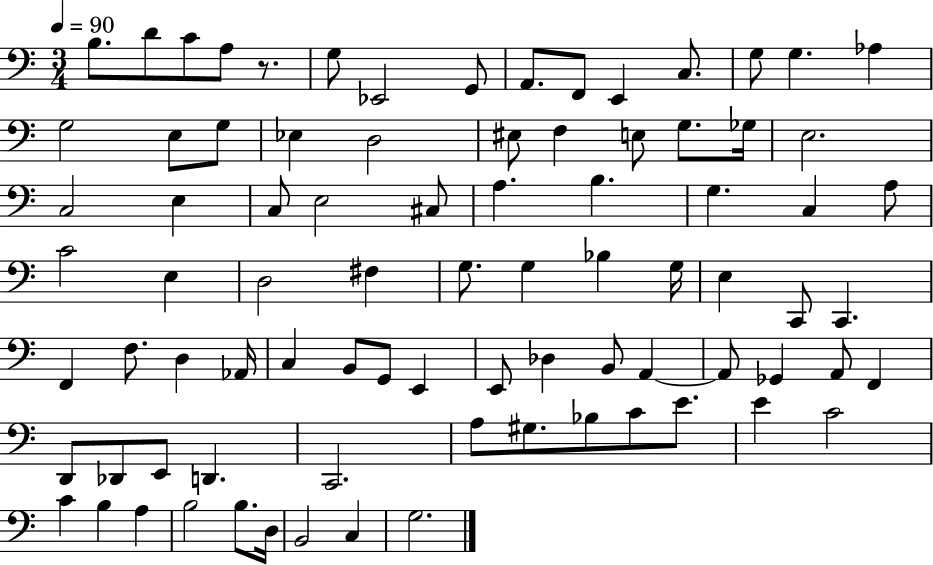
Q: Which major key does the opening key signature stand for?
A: C major